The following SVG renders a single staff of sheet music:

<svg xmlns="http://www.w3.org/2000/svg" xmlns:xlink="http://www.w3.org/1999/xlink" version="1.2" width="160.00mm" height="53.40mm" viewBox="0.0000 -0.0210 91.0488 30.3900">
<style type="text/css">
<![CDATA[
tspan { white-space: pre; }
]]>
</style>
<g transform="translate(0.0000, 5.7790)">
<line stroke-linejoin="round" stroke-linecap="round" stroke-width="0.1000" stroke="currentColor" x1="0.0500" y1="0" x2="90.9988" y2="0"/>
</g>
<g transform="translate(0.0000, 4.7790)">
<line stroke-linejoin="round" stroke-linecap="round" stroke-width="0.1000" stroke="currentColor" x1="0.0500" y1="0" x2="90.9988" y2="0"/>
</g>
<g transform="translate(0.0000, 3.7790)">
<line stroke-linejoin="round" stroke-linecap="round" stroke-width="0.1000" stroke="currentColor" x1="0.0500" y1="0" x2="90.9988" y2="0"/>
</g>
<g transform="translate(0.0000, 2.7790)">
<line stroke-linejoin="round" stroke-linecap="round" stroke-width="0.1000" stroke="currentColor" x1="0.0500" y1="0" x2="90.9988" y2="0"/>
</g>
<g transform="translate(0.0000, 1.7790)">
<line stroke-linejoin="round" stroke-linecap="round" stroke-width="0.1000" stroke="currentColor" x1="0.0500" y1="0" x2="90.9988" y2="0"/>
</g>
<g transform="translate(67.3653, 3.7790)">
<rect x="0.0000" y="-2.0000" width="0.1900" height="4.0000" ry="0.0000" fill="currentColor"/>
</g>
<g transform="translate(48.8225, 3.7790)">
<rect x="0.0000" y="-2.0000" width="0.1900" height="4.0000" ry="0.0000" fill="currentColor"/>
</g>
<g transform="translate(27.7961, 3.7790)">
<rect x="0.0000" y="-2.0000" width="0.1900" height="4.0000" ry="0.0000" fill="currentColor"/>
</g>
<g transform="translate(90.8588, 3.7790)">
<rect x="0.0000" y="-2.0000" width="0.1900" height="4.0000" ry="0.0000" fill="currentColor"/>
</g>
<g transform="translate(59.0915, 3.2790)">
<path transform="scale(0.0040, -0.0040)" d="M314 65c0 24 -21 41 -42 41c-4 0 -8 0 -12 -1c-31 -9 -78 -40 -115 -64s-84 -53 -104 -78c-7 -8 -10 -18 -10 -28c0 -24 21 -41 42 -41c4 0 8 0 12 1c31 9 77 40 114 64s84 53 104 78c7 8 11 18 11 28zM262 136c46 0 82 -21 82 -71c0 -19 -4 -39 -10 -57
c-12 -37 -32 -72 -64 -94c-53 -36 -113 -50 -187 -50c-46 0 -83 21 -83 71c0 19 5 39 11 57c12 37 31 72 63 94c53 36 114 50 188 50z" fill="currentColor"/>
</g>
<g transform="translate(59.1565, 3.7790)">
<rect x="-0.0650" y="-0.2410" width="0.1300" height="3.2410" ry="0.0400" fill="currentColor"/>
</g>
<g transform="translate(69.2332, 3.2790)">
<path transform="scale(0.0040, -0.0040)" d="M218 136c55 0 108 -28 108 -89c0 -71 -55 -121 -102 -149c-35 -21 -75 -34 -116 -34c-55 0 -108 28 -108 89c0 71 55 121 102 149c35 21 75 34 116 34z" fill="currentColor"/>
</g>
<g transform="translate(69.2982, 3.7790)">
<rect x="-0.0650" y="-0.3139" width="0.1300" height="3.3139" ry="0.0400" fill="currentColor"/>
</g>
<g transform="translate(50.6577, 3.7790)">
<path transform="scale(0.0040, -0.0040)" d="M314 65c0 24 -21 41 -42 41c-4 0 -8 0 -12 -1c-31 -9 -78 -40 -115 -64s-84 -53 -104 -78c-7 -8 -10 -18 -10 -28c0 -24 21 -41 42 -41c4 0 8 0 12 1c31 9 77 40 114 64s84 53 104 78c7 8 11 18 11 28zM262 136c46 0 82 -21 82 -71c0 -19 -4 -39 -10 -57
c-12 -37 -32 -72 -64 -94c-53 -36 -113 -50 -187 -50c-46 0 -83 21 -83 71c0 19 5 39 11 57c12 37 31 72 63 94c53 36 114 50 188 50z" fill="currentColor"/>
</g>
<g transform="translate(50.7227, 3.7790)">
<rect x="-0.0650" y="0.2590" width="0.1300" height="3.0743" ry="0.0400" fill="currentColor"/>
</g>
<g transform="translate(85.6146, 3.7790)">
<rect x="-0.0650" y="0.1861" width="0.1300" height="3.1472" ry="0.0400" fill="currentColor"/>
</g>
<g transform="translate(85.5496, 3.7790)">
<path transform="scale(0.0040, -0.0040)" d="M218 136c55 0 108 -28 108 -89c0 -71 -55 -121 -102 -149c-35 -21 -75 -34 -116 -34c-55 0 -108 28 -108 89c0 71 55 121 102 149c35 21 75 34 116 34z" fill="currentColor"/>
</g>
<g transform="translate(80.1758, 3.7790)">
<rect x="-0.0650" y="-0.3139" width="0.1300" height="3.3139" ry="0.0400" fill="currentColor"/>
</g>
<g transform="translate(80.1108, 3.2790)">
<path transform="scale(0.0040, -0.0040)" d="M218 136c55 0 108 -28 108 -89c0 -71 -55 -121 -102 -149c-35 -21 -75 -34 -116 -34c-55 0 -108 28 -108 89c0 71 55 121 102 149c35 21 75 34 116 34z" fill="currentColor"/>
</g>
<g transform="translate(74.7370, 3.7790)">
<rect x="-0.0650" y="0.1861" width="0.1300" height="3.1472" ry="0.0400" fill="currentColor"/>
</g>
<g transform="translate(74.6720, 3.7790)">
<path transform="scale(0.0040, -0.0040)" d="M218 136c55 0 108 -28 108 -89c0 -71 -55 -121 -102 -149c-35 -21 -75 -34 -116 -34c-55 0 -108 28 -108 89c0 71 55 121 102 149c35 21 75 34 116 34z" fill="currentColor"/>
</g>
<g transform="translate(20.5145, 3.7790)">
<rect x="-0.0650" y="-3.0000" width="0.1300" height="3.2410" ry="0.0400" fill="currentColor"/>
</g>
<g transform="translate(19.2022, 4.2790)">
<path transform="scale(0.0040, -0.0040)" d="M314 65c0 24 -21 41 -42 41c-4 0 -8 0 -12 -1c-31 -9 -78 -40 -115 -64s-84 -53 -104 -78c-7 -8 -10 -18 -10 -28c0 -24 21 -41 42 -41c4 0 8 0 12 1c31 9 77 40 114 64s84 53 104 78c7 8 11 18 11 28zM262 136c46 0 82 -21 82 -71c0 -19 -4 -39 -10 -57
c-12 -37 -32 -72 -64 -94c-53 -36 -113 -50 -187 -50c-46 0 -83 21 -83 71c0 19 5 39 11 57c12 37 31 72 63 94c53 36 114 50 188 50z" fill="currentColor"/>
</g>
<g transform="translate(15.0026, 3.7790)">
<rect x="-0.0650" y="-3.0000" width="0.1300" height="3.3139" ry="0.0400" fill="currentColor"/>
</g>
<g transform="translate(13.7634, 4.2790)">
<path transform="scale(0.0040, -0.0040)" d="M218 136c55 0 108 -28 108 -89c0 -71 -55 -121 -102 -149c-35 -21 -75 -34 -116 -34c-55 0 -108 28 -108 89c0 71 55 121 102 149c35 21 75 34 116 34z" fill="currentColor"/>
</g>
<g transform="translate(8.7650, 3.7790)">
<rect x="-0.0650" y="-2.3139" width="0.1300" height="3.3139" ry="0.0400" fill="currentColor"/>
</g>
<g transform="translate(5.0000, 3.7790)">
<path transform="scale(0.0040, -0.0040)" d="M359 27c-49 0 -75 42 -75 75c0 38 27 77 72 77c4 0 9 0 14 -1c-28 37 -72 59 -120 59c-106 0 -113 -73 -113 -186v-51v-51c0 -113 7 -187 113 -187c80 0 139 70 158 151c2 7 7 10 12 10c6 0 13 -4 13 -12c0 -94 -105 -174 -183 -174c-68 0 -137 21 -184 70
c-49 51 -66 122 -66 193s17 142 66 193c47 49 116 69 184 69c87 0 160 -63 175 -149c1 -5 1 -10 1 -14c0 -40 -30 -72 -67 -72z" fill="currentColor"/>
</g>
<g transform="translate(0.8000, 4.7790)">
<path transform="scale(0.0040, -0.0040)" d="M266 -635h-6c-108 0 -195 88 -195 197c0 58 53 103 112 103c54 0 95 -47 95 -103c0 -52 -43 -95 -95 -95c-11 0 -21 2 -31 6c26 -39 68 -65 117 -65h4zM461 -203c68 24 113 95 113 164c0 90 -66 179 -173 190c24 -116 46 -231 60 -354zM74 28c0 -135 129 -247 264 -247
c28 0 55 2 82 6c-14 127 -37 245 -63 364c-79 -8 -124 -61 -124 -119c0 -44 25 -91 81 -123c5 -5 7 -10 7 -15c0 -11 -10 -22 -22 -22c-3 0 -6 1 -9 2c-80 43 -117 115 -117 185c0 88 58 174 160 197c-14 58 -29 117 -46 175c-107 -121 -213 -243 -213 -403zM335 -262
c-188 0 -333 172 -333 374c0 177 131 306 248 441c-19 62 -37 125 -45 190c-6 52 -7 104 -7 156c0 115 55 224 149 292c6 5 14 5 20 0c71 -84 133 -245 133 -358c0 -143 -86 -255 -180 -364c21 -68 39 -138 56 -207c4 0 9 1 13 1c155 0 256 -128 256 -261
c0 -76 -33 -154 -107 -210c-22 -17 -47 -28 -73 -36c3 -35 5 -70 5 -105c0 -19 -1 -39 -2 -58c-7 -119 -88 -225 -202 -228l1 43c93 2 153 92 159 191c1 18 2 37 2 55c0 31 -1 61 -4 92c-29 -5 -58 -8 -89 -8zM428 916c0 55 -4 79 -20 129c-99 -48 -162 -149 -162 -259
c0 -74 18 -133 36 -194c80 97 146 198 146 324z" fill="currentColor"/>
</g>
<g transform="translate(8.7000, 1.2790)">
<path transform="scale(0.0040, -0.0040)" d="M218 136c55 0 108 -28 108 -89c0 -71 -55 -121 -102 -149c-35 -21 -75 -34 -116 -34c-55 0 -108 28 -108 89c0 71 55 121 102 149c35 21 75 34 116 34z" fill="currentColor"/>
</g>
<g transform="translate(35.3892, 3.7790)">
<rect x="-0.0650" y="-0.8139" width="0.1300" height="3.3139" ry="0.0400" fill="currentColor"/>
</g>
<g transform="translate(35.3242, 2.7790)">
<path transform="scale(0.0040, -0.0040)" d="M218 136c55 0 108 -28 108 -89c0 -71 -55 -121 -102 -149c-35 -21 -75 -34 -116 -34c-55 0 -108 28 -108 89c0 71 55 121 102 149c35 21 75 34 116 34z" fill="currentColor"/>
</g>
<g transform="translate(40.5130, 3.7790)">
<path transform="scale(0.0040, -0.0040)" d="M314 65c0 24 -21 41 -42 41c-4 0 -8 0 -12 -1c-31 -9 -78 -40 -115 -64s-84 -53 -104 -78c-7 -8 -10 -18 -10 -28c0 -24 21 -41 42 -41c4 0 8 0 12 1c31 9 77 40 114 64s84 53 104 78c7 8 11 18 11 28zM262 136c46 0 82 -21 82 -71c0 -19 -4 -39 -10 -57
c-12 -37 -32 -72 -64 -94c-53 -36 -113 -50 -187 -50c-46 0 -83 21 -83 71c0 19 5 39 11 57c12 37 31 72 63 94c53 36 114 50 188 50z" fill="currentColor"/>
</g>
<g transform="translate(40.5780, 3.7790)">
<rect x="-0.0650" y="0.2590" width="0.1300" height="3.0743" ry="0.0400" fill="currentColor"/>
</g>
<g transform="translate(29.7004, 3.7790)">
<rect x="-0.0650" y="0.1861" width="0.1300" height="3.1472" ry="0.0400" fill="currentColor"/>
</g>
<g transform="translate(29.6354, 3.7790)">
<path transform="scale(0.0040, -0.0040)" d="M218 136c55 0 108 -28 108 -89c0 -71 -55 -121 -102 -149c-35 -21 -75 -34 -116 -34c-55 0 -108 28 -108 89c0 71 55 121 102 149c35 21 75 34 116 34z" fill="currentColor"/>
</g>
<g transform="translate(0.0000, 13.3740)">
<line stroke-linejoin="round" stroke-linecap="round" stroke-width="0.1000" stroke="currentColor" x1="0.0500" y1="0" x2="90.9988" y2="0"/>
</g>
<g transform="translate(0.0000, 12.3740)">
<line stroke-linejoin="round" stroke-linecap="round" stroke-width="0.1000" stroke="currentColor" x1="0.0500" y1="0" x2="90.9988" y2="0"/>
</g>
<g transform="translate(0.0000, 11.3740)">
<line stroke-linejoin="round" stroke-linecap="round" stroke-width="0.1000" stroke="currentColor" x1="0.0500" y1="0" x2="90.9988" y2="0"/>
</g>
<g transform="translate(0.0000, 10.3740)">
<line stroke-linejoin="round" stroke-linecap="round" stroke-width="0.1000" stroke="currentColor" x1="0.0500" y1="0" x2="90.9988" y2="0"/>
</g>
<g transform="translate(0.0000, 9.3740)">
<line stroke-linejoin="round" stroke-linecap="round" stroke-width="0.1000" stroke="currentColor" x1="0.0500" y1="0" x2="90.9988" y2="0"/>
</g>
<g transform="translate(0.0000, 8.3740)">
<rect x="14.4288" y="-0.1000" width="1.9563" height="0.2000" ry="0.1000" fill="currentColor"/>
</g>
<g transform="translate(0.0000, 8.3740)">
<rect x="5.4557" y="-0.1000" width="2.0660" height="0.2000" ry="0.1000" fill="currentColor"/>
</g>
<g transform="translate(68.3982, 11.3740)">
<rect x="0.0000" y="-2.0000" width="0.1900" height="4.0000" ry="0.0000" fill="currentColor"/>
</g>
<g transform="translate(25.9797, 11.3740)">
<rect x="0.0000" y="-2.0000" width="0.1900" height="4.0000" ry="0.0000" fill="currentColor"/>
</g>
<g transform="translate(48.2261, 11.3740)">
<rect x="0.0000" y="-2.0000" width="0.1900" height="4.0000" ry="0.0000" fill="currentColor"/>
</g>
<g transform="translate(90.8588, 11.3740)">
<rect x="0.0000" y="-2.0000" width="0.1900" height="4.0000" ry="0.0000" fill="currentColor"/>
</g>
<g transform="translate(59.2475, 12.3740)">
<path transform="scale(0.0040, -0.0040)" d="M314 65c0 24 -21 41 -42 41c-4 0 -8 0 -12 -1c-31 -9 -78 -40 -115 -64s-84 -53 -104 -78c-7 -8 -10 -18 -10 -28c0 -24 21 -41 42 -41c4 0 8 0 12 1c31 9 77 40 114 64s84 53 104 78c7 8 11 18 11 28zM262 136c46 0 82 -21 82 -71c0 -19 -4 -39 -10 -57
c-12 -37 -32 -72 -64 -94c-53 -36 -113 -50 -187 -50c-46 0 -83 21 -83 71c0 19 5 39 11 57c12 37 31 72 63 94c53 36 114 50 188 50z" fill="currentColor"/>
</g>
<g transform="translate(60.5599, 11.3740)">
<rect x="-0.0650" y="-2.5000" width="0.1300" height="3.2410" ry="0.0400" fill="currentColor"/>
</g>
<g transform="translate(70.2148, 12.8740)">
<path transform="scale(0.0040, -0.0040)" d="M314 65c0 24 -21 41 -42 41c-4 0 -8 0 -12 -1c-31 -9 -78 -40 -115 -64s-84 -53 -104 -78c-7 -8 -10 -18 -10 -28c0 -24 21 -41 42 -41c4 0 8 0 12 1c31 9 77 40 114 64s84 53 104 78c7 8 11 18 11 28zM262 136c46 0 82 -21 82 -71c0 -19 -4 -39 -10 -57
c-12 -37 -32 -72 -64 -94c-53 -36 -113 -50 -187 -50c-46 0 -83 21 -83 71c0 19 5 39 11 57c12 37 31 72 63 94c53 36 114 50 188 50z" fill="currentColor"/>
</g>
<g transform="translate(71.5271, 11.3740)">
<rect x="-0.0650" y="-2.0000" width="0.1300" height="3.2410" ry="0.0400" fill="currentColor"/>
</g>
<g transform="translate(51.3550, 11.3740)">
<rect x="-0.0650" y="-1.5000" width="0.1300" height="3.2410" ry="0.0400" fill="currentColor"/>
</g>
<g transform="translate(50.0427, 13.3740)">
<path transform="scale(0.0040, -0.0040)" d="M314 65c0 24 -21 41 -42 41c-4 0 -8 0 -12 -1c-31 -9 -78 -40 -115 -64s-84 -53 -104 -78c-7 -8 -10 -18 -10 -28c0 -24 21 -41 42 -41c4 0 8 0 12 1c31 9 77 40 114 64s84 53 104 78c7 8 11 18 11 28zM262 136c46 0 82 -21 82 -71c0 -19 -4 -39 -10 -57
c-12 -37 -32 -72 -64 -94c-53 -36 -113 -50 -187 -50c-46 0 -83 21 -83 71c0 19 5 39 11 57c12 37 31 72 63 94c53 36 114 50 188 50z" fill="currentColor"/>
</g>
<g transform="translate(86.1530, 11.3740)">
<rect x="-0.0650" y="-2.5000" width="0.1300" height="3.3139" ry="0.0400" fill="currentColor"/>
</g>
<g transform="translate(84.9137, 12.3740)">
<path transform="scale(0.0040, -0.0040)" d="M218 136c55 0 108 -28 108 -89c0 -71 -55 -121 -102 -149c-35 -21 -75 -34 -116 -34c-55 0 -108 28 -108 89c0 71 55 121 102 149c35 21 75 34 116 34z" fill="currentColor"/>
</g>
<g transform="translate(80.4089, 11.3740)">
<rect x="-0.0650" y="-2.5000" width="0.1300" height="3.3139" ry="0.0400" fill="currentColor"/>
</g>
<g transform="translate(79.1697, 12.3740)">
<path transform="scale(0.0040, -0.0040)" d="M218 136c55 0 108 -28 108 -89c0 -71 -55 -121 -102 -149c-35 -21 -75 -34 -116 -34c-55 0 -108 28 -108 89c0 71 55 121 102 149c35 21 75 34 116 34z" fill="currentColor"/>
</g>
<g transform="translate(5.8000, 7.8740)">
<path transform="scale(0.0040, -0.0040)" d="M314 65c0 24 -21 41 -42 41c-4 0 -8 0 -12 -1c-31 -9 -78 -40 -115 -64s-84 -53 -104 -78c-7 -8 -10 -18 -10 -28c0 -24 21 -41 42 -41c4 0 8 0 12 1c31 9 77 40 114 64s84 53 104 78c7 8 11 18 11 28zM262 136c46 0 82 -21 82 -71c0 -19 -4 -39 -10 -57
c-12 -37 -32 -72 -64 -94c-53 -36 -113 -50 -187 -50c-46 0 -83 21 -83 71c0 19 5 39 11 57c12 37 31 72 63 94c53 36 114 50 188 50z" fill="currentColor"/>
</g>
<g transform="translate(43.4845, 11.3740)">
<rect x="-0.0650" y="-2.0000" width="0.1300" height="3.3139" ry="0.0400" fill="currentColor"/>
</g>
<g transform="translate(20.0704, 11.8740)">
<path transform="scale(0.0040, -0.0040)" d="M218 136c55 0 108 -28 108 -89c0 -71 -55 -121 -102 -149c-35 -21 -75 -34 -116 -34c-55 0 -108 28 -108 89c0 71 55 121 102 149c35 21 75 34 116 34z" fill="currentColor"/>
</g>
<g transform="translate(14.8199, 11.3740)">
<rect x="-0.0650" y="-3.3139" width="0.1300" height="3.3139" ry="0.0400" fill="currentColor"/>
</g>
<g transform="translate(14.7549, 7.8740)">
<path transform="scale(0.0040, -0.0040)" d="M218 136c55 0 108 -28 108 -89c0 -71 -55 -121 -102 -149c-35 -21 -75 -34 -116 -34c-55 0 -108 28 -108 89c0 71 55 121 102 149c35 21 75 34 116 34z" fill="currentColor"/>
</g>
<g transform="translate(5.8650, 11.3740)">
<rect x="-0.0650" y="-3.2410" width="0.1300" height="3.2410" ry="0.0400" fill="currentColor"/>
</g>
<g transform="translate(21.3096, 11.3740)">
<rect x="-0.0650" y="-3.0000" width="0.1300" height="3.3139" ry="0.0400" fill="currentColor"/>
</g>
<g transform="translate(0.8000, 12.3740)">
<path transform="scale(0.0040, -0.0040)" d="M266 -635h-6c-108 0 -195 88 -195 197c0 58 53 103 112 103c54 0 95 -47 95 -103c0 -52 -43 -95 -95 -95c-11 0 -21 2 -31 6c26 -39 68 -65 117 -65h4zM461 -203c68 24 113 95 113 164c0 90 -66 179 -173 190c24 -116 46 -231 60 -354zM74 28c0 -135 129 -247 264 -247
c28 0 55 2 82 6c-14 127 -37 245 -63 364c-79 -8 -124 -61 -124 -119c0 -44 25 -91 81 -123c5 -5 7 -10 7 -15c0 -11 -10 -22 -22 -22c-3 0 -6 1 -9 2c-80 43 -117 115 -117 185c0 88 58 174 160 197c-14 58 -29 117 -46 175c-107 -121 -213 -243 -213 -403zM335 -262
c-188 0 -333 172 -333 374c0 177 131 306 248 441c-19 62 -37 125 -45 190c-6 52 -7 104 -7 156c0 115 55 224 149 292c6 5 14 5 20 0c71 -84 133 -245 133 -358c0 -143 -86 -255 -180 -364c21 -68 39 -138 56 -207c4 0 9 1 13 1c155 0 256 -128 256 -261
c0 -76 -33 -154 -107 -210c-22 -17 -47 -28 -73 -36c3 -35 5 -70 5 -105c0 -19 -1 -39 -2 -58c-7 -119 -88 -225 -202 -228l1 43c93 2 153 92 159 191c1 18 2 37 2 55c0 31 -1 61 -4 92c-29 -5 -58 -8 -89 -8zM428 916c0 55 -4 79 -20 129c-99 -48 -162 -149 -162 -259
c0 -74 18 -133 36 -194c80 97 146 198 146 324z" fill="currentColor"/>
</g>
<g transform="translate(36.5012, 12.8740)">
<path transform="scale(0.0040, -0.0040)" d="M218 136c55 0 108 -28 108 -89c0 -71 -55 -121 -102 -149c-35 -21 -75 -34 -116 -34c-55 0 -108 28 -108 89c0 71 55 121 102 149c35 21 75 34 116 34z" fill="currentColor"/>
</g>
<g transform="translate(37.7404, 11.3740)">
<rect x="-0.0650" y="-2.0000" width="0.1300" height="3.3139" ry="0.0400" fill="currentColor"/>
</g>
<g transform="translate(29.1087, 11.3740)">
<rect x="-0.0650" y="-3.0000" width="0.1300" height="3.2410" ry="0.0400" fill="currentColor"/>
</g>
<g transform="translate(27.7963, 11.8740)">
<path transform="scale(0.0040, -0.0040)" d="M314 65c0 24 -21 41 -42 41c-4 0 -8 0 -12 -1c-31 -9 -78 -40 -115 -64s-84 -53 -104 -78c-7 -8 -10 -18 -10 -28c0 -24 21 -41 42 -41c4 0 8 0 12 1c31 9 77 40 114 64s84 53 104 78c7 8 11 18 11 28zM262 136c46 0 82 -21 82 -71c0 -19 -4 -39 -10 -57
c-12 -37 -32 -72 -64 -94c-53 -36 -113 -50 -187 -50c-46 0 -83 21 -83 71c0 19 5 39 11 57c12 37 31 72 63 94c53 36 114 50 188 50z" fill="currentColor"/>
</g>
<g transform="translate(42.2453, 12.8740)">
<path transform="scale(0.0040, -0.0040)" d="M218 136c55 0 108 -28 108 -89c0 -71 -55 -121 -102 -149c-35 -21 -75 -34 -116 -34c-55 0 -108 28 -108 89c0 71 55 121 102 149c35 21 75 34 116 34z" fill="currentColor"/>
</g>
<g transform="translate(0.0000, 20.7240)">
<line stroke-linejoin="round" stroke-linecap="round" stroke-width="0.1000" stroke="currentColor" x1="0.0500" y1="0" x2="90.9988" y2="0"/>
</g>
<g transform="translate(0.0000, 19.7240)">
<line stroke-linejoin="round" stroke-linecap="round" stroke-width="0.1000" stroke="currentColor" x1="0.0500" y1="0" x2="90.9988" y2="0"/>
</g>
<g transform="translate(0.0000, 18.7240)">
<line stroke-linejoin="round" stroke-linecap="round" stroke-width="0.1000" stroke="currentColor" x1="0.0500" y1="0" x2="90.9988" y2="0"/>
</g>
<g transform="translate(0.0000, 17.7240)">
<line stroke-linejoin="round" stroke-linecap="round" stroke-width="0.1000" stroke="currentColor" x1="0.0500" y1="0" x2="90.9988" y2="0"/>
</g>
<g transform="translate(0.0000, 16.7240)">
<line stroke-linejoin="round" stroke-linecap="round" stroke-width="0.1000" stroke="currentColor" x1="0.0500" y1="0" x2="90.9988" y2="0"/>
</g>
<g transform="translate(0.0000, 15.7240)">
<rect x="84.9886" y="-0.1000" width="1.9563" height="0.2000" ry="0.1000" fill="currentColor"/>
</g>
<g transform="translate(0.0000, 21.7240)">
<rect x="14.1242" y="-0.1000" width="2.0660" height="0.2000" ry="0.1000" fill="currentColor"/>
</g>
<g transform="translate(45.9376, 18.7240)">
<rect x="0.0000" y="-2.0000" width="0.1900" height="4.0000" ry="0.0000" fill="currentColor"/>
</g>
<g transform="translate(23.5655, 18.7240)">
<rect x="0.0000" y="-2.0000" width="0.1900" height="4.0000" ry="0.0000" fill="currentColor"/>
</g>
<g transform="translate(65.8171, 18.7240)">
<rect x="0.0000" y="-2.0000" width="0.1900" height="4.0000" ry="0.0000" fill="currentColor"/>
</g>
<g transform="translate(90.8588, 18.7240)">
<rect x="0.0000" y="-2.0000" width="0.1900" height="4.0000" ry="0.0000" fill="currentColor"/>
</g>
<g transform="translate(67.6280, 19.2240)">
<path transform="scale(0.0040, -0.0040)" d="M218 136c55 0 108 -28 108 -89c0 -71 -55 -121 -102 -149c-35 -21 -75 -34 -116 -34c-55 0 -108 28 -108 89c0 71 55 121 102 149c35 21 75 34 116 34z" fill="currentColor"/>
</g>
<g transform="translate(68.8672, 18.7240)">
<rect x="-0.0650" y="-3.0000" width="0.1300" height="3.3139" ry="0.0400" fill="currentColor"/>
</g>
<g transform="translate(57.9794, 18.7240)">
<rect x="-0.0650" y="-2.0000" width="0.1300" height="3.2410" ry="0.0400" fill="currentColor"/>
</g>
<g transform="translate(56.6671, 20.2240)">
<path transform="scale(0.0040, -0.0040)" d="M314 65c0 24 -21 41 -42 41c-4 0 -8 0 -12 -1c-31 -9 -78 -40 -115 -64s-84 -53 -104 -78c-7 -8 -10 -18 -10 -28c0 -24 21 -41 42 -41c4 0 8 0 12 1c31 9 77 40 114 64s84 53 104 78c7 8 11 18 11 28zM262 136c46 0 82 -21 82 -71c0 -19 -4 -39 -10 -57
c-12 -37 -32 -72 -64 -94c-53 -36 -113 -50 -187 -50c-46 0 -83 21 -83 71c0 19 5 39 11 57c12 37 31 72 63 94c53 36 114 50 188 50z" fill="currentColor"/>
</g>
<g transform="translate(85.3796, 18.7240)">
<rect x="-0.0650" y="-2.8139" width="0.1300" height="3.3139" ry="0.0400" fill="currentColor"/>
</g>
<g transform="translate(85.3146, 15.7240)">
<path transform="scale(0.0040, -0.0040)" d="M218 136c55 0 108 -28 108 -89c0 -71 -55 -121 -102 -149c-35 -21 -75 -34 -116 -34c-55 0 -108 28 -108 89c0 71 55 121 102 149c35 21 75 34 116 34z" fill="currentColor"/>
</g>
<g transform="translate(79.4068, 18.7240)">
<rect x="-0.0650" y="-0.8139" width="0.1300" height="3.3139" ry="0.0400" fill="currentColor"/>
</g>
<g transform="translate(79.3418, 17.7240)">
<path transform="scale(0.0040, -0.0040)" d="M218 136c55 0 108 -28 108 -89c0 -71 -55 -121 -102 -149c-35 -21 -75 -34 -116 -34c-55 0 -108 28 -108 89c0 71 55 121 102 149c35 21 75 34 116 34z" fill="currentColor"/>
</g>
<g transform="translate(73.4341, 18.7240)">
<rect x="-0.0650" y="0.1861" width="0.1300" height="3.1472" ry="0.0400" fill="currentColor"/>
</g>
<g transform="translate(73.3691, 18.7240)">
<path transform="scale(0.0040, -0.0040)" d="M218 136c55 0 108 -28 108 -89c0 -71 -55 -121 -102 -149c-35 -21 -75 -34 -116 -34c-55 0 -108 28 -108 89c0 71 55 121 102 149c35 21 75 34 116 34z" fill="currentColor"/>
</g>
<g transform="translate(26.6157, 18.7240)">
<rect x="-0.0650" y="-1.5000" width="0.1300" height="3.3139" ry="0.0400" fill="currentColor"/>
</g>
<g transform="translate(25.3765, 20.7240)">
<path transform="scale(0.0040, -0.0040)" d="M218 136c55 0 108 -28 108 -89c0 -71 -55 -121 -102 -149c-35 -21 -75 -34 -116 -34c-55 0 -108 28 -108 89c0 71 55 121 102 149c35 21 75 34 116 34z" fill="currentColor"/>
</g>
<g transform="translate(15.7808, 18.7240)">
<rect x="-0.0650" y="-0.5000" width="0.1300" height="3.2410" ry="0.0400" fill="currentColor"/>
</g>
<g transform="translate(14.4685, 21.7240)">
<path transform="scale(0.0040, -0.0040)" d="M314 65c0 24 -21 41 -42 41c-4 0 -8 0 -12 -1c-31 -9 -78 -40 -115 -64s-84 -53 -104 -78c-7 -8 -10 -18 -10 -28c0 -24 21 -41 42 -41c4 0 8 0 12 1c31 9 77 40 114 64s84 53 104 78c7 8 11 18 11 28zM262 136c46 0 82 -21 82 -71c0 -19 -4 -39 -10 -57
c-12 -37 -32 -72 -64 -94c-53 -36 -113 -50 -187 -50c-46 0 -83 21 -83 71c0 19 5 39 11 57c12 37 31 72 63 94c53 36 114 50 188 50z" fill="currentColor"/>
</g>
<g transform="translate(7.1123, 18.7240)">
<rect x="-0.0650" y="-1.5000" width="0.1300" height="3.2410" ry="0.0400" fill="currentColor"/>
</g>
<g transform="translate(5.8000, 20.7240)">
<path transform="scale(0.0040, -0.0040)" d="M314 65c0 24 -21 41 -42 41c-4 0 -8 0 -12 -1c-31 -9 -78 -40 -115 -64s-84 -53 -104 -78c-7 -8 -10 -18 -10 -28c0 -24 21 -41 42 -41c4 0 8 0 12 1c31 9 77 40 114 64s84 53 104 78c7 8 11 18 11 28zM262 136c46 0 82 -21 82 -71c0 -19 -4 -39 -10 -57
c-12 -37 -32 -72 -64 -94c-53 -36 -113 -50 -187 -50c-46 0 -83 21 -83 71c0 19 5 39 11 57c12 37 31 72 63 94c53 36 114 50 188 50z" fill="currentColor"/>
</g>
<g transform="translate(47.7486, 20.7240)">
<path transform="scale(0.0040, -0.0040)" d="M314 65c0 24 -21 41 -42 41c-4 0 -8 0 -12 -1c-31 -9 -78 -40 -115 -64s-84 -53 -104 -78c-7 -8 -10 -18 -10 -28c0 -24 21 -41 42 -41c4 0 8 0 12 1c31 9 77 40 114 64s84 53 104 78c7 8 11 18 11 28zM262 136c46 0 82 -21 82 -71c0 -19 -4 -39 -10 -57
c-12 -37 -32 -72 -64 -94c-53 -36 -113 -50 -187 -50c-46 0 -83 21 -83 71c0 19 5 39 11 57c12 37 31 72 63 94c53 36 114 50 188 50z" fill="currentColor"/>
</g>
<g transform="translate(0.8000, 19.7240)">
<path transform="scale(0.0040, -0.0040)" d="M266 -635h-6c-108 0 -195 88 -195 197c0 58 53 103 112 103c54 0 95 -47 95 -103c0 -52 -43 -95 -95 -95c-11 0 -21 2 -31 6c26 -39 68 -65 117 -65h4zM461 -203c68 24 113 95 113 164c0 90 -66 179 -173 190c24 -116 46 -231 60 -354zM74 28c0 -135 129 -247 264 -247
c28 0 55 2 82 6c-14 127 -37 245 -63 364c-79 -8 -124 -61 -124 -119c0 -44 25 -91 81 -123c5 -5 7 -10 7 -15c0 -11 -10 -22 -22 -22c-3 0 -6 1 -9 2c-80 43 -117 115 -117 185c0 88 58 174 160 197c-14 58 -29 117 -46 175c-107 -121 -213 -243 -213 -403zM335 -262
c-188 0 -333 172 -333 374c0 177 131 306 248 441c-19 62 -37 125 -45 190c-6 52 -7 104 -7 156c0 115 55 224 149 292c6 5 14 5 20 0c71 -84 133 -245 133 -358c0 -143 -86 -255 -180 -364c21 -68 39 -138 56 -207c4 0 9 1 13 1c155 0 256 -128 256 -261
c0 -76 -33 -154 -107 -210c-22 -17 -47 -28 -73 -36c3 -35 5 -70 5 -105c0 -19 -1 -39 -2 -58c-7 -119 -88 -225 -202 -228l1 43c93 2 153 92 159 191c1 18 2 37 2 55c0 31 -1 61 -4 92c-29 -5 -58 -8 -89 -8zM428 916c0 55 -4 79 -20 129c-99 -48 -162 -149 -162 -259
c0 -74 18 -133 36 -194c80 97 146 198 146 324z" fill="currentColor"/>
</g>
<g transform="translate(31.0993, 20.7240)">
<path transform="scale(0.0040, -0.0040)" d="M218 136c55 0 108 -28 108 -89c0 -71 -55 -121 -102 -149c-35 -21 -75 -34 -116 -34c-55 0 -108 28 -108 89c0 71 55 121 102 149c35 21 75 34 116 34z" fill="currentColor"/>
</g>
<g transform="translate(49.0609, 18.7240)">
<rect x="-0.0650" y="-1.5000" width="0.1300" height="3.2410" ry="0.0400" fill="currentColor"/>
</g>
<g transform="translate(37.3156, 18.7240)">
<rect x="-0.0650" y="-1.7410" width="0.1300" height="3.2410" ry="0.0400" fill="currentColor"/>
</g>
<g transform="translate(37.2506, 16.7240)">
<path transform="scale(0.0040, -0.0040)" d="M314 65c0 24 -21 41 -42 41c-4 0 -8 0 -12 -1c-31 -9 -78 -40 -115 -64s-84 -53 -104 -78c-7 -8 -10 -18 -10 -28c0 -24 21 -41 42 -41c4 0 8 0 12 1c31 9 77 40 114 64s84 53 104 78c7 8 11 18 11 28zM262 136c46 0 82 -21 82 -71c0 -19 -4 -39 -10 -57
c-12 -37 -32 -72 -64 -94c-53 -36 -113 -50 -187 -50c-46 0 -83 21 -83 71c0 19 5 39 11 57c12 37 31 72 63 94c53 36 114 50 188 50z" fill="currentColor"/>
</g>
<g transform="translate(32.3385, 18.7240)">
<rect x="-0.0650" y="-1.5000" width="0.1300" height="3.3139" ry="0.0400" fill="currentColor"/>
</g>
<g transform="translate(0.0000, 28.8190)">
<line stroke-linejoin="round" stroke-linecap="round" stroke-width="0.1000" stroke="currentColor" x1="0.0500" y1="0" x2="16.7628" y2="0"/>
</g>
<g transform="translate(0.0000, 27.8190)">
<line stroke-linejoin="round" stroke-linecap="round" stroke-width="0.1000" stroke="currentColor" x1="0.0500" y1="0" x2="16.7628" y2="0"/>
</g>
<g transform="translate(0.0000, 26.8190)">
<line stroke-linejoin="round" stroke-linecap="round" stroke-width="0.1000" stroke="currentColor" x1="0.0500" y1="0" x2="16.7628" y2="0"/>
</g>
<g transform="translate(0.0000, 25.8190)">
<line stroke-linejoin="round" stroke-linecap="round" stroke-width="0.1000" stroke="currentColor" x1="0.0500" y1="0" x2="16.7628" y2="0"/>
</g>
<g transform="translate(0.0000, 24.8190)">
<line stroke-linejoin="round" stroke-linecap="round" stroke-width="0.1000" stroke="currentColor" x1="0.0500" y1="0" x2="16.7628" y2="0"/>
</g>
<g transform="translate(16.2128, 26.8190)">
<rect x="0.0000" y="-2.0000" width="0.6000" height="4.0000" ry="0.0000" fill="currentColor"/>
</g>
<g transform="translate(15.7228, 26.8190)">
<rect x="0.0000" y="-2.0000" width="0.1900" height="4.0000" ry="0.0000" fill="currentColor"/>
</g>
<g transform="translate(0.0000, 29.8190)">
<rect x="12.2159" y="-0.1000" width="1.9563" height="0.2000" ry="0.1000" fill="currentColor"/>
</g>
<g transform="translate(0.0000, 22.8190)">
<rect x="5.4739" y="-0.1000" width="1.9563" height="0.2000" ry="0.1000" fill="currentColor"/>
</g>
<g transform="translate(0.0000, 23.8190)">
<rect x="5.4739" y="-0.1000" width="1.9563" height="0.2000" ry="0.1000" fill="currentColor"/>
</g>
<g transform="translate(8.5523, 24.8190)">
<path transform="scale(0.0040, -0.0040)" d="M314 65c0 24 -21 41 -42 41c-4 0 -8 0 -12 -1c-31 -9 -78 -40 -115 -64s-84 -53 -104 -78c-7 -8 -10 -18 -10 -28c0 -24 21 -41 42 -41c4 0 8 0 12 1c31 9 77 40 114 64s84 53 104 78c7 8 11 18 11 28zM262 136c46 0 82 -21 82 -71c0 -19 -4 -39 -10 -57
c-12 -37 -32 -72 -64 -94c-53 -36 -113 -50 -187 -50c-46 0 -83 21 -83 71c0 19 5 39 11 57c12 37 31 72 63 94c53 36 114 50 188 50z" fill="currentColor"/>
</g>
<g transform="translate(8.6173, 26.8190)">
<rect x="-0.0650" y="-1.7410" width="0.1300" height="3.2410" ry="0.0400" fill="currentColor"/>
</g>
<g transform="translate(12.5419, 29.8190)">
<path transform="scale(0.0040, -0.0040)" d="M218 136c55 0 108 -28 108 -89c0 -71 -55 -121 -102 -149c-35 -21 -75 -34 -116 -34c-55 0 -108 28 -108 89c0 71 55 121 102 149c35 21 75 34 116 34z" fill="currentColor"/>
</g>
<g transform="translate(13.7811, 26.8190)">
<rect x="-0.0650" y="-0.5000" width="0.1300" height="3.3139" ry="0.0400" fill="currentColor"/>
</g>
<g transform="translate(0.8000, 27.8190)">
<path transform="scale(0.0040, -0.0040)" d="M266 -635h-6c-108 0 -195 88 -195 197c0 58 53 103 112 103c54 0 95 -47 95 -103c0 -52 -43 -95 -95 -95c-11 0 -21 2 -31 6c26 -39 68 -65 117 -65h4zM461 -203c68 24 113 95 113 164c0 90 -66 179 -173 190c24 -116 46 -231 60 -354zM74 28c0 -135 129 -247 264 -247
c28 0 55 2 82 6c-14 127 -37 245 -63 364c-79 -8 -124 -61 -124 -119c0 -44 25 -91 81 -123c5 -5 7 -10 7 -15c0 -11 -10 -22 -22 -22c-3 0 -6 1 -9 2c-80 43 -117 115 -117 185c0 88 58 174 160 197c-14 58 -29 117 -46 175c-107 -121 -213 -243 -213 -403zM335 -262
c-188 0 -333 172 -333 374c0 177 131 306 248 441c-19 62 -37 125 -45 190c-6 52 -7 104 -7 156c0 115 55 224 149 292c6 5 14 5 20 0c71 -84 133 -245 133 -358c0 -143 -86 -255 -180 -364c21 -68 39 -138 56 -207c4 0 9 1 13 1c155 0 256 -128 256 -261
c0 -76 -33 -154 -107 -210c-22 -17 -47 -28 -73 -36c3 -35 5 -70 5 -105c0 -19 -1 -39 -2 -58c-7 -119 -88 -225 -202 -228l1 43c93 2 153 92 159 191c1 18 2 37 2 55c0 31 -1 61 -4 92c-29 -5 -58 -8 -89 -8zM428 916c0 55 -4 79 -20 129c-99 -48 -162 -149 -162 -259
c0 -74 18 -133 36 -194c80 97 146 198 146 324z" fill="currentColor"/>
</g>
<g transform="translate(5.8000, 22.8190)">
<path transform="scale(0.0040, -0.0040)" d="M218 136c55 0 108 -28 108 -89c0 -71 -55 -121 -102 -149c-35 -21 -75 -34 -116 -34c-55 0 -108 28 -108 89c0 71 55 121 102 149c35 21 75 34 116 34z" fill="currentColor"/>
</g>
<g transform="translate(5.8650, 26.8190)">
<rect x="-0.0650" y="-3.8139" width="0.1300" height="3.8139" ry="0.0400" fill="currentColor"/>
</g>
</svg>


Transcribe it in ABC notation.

X:1
T:
M:C
L:1/8
K:C
g2 A2 A4 | B2 d2 B4 | B4 c4 | c2 B2 c2 B2 |
b4 b2 A2 | A4 F2 F2 | E4 G4 | F4 G2 G2 |
E4 C4 | E2 E2 f4 | E4 F4 | A2 B2 d2 a2 |
c'2 f4 C2 |]